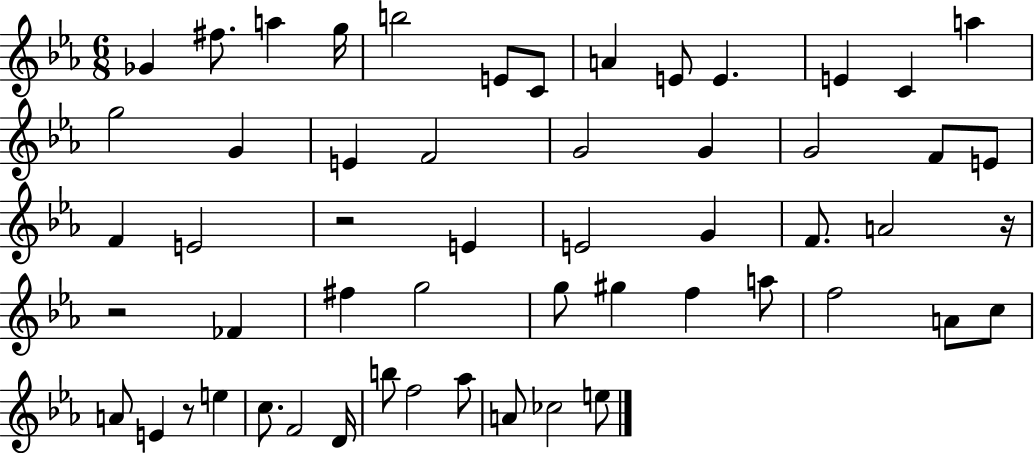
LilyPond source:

{
  \clef treble
  \numericTimeSignature
  \time 6/8
  \key ees \major
  ges'4 fis''8. a''4 g''16 | b''2 e'8 c'8 | a'4 e'8 e'4. | e'4 c'4 a''4 | \break g''2 g'4 | e'4 f'2 | g'2 g'4 | g'2 f'8 e'8 | \break f'4 e'2 | r2 e'4 | e'2 g'4 | f'8. a'2 r16 | \break r2 fes'4 | fis''4 g''2 | g''8 gis''4 f''4 a''8 | f''2 a'8 c''8 | \break a'8 e'4 r8 e''4 | c''8. f'2 d'16 | b''8 f''2 aes''8 | a'8 ces''2 e''8 | \break \bar "|."
}